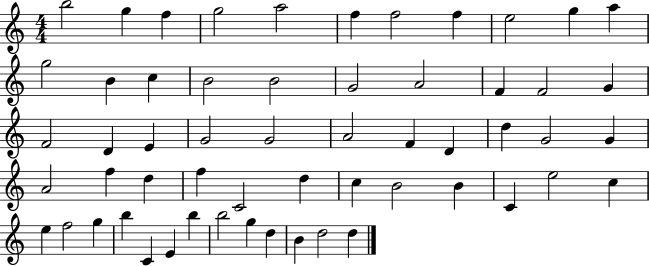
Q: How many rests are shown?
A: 0